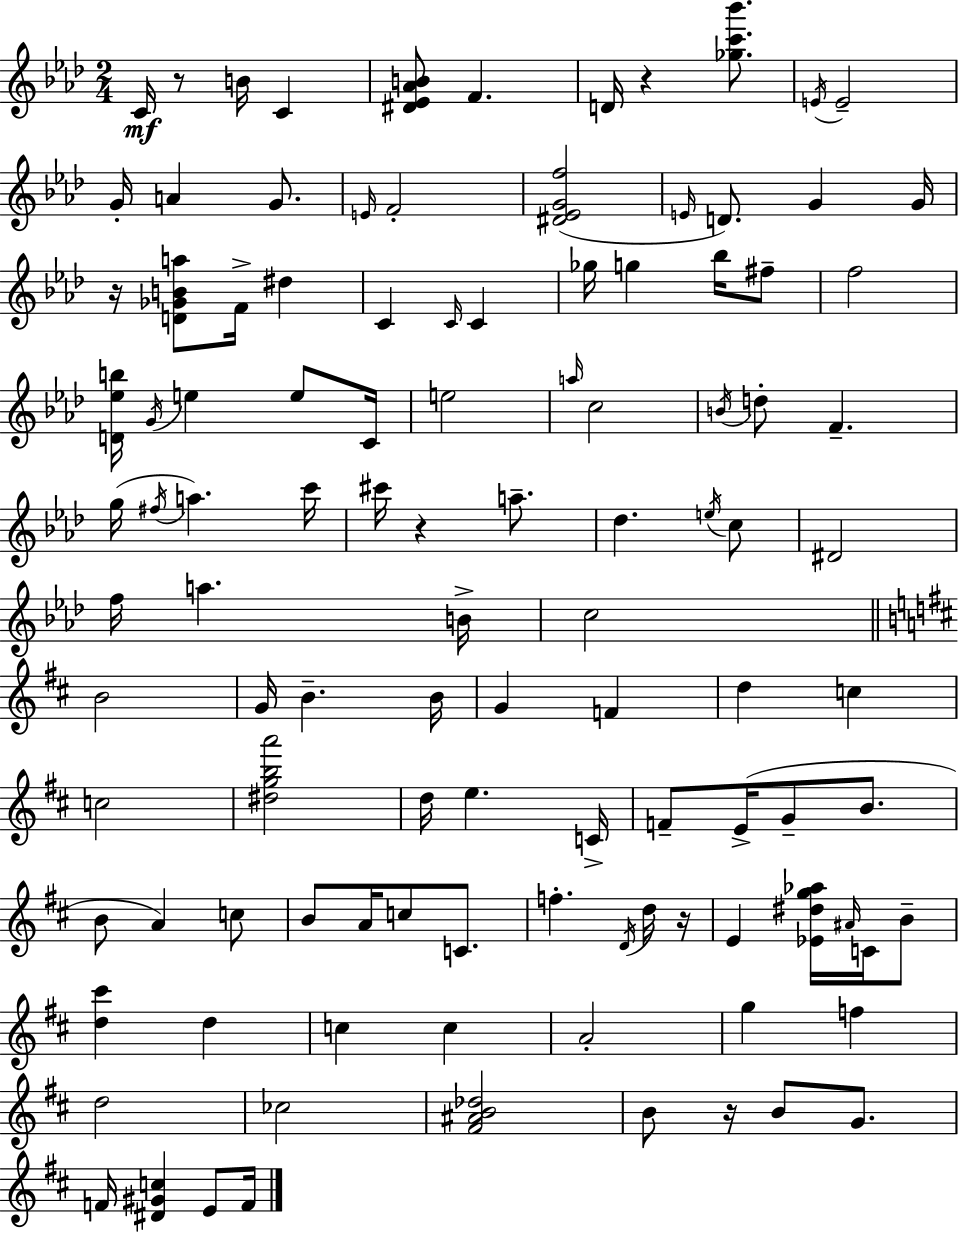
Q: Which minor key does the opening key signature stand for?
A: F minor